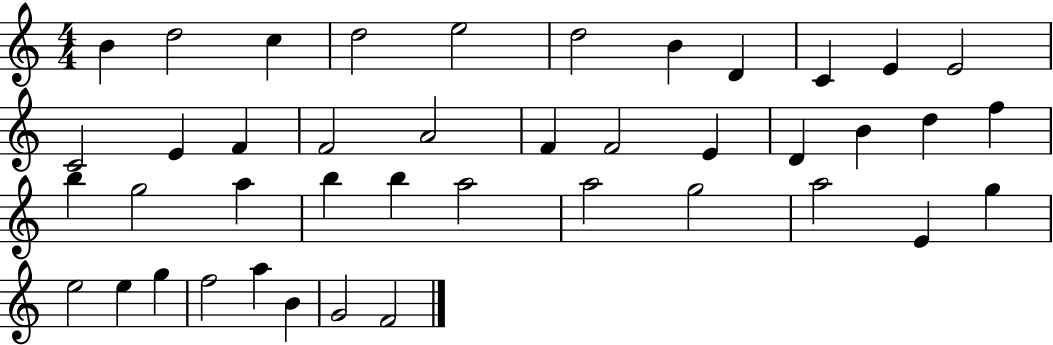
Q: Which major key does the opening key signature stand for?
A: C major